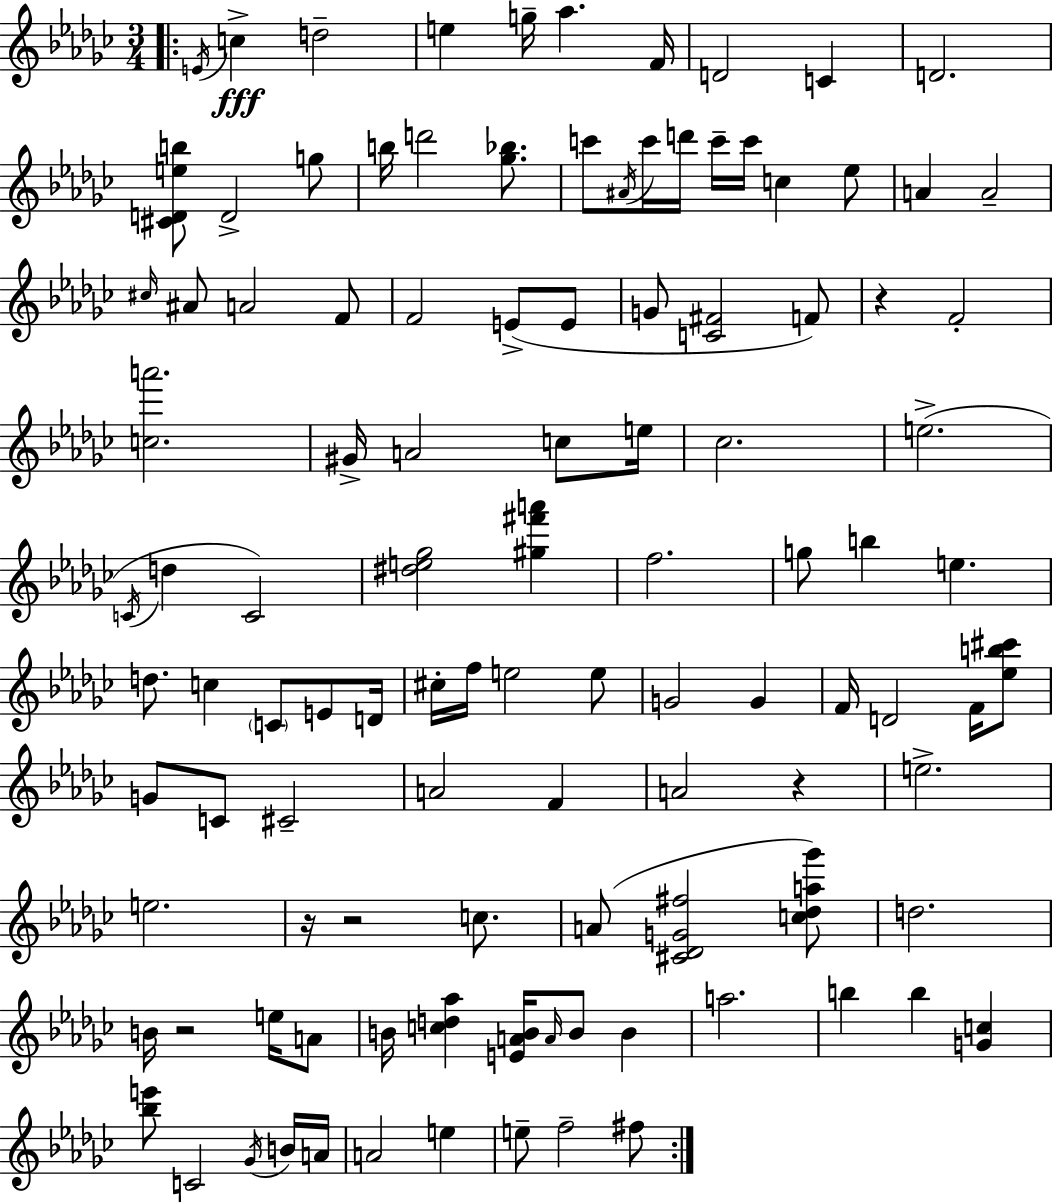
{
  \clef treble
  \numericTimeSignature
  \time 3/4
  \key ees \minor
  \repeat volta 2 { \bar ".|:" \acciaccatura { e'16 }\fff c''4-> d''2-- | e''4 g''16-- aes''4. f'16 | d'2 c'4 | d'2. | \break <cis' d' e'' b''>8 d'2-> g''8 | b''16 d'''2 <ges'' bes''>8. | c'''8 \acciaccatura { ais'16 } c'''16 d'''16 c'''16-- c'''16 c''4 ees''8 | a'4 a'2-- | \break \grace { cis''16 } ais'8 a'2 f'8 | f'2 e'8->( e'8 | g'8 <c' fis'>2 f'8) | r4 f'2-. | \break <c'' a'''>2. | gis'16-> a'2 c''8 e''16 | ces''2. | e''2.->( | \break \acciaccatura { c'16 } d''4 c'2) | <dis'' e'' ges''>2 <gis'' fis''' a'''>4 | f''2. | g''8 b''4 e''4. | \break d''8. c''4 \parenthesize c'8 e'8 d'16 | cis''16-. f''16 e''2 e''8 | g'2 g'4 | f'16 d'2 f'16 <ees'' b'' cis'''>8 | \break g'8 c'8 cis'2-- | a'2 f'4 | a'2 r4 | e''2.-> | \break e''2. | r16 r2 c''8. | a'8( <cis' des' g' fis''>2 <c'' des'' a'' ges'''>8) | d''2. | \break b'16 r2 e''16 a'8 | b'16 <c'' d'' aes''>4 <e' a' b'>16 \grace { a'16 } b'8 b'4 | a''2. | b''4 b''4 <g' c''>4 | \break <bes'' e'''>8 c'2 \acciaccatura { ges'16 } b'16 a'16 | a'2 e''4 | e''8-- f''2-- fis''8 | }
}